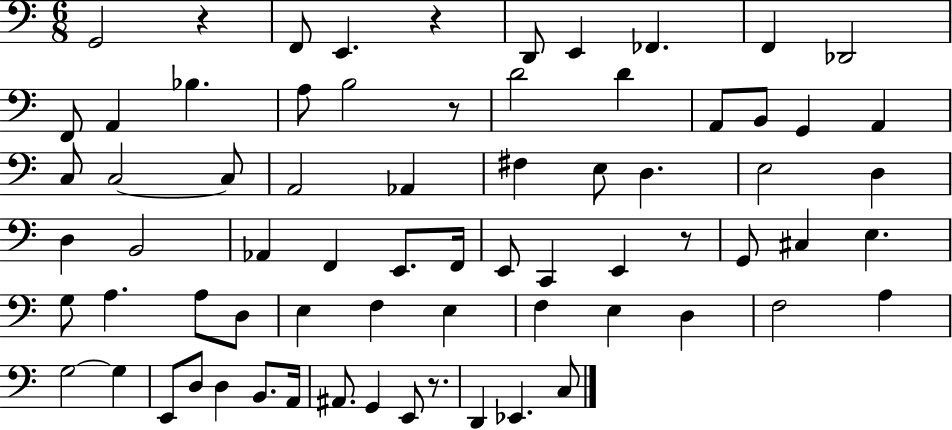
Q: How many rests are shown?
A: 5